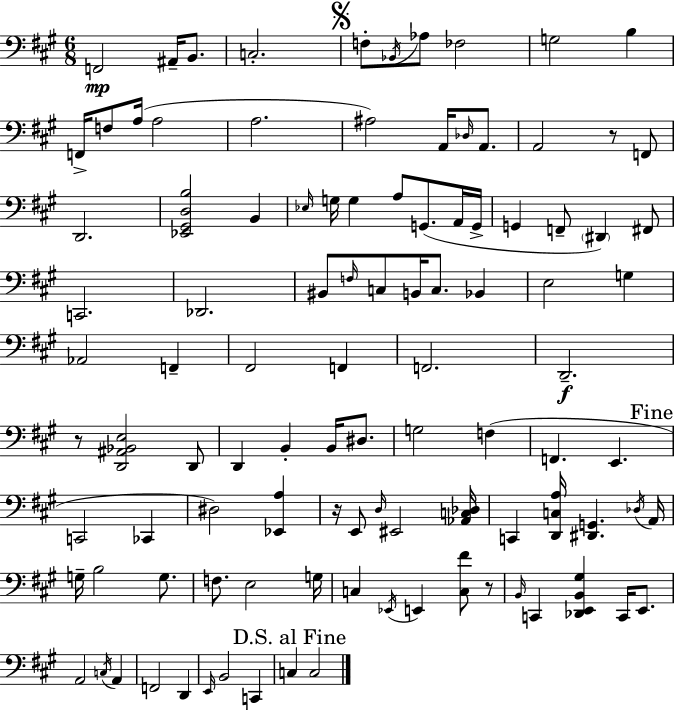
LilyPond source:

{
  \clef bass
  \numericTimeSignature
  \time 6/8
  \key a \major
  f,2\mp ais,16-- b,8. | c2.-. | \mark \markup { \musicglyph "scripts.segno" } f8-. \acciaccatura { bes,16 } aes8 fes2 | g2 b4 | \break f,16-> f8 a16( a2 | a2. | ais2) a,16 \grace { des16 } a,8. | a,2 r8 f,8 | \break d,2. | <ees, gis, d b>2 b,4 | \grace { ees16 } g16 g4 a8 g,8.( a,16 g,16-> | g,4 f,8-- \parenthesize dis,4) fis,8 | \break c,2. | des,2. | bis,8 \grace { f16 } c8 b,16 c8. bes,4 | e2 g4 | \break aes,2 f,4-- | fis,2 f,4 | f,2. | d,2.--\f | \break r8 <d, ais, bes, e>2 d,8 | d,4 b,4-. b,16 dis8. | g2 f4( | f,4. e,4. | \break \once \override Score.RehearsalMark.break-visibility = #begin-of-line-invisible \once \override Score.RehearsalMark.self-alignment-X = #RIGHT \mark "Fine" c,2 ces,4 | dis2) <ees, a>4 | r16 e,8 \grace { d16 } eis,2 <aes, c des>16 | c,4 <d, c a>16 <dis, g,>4. \acciaccatura { des16 } a,16 | \break g16-- b2 g8. | f8. e2 g16 | c4 \acciaccatura { ees,16 } e,4 <c fis'>8 r8 | \grace { b,16 } c,4 <des, e, b, gis>4 c,16 e,8. | \break a,2 \acciaccatura { c16 } a,4 | f,2 d,4 | \grace { e,16 } b,2 c,4 | c4 c2 | \break \once \override Score.RehearsalMark.break-visibility = #begin-of-line-invisible \once \override Score.RehearsalMark.self-alignment-X = #RIGHT \mark "D.S. al Fine" \bar "|."
}